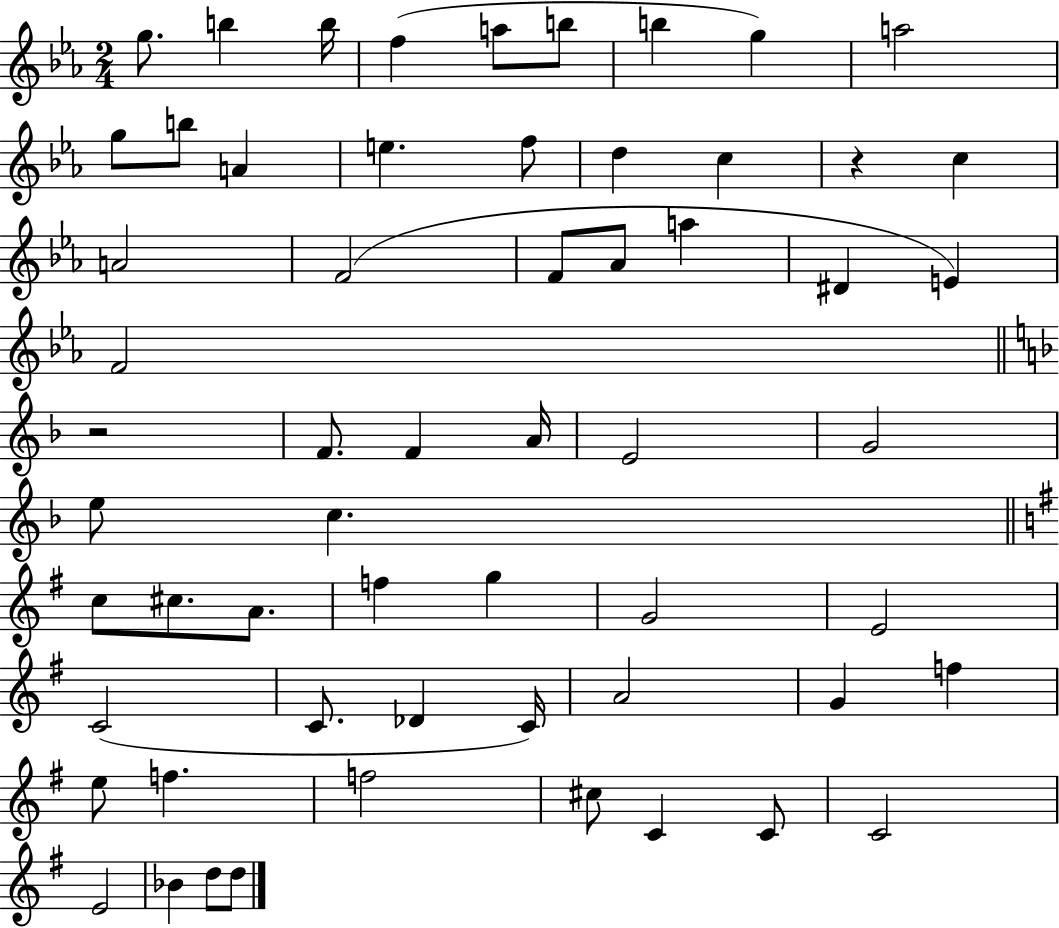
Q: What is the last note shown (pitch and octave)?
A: D5